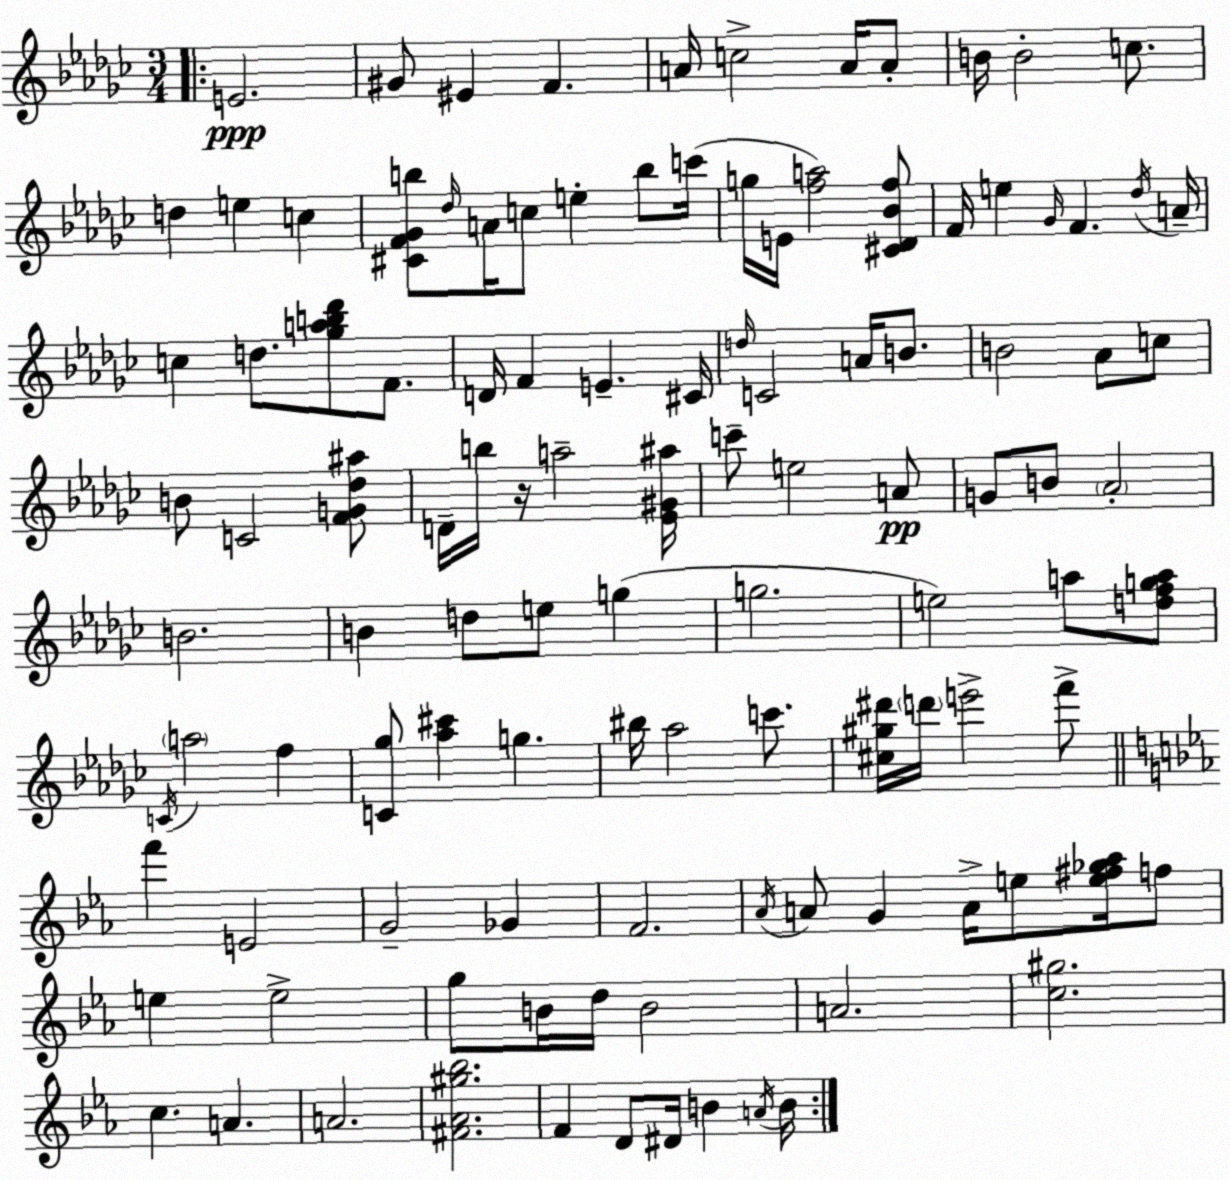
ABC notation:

X:1
T:
M:3/4
L:1/8
K:Ebm
|: !ppp!=E6 | ^G ^E2 F3 | =A/2 !accent!=c4 =A/2 .=A | =B/2 .=B4 =c3/2 |
=d2 =e2 =c2 | [^CFG=b] {d/2} =A/2 =c .=e2 =b (=c'/2 | =g/2 =E/2 [f=a]4) [^CDBf] | F/2 =e2 {G/2} F3 {/d/2} !tenuto!=A/2 |
=c2 =d3/2 [g=a=b_d'] F3/2 | =D/2 F2 !tenuto!=E3 ^C/2 | {=d/2} =C4 =A/2 =B3/2 | =B4 A =c |
=B =C4 [F=Gd^a] | !tenuto!=D/2 =b/2 z/2 !tenuto!=a4 [E^G^a]/2 | !tenuto!=c' =e4 !pp!=A | =G =B .A4 |
=B6 | =B2 =d =e (=g2 | =g6 | =e4) =a [=df=g=a] |
{/=C/2} =a4 f2 | [=Cg] [a^c']2 =g3 | ^b/2 a4 =c'3/2 | [^c^g^d']/2 =d'/2 !accent!=e'4 !accent!f' ||
K:Cm
f'2 =E4 | !tenuto!G4 _G2 | F6 | {/A/2} =A G2 !accent!=A/2 =e [=e^f_g_a]/2 =f |
=e2 !accent!=e4 | g =B/2 d/2 =B4 | =A6 | [c^g]6 |
c3 =A3 | =A6 | [^FA^gb]6 | F2 D ^D/2 =B2 {/=A/2} =B/2 :|